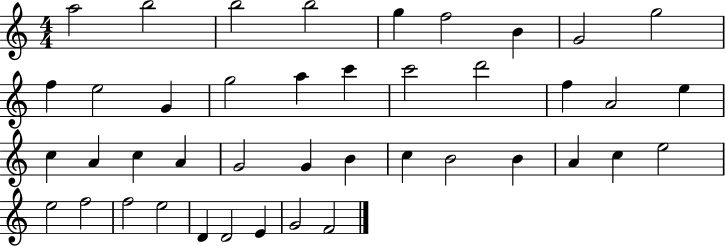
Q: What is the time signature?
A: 4/4